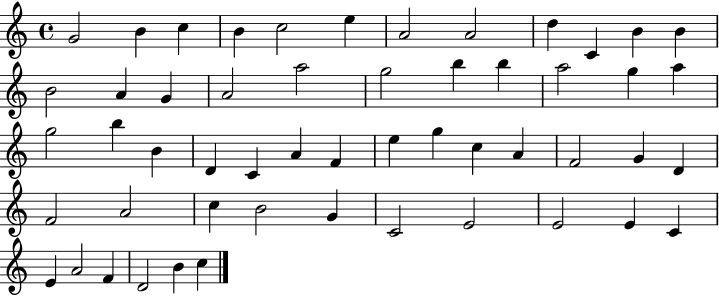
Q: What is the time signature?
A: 4/4